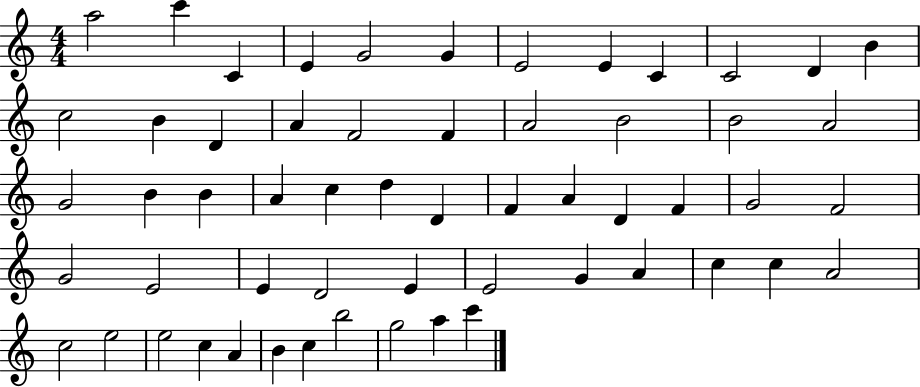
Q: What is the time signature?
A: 4/4